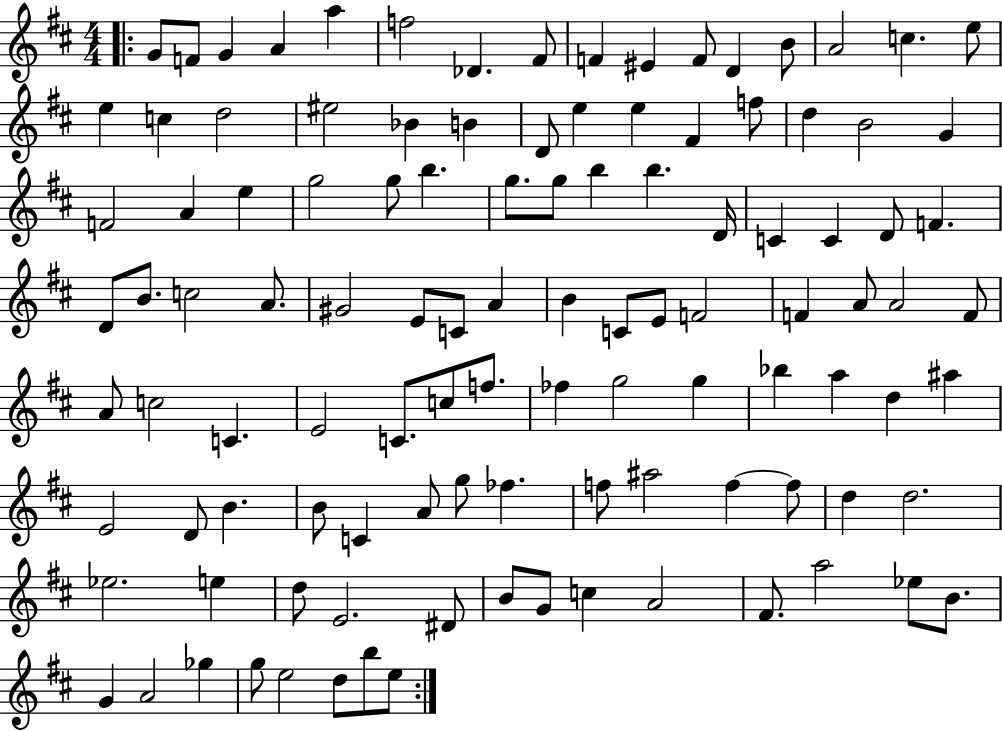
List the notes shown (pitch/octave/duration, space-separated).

G4/e F4/e G4/q A4/q A5/q F5/h Db4/q. F#4/e F4/q E#4/q F4/e D4/q B4/e A4/h C5/q. E5/e E5/q C5/q D5/h E#5/h Bb4/q B4/q D4/e E5/q E5/q F#4/q F5/e D5/q B4/h G4/q F4/h A4/q E5/q G5/h G5/e B5/q. G5/e. G5/e B5/q B5/q. D4/s C4/q C4/q D4/e F4/q. D4/e B4/e. C5/h A4/e. G#4/h E4/e C4/e A4/q B4/q C4/e E4/e F4/h F4/q A4/e A4/h F4/e A4/e C5/h C4/q. E4/h C4/e. C5/e F5/e. Fb5/q G5/h G5/q Bb5/q A5/q D5/q A#5/q E4/h D4/e B4/q. B4/e C4/q A4/e G5/e Fb5/q. F5/e A#5/h F5/q F5/e D5/q D5/h. Eb5/h. E5/q D5/e E4/h. D#4/e B4/e G4/e C5/q A4/h F#4/e. A5/h Eb5/e B4/e. G4/q A4/h Gb5/q G5/e E5/h D5/e B5/e E5/e